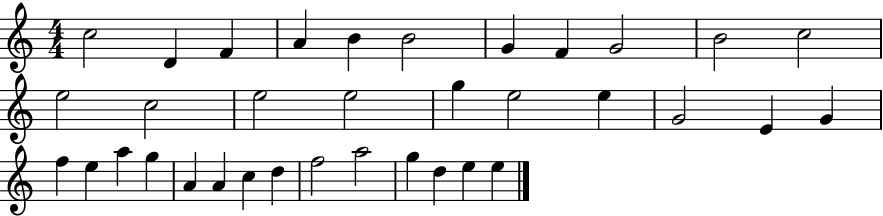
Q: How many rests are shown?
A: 0